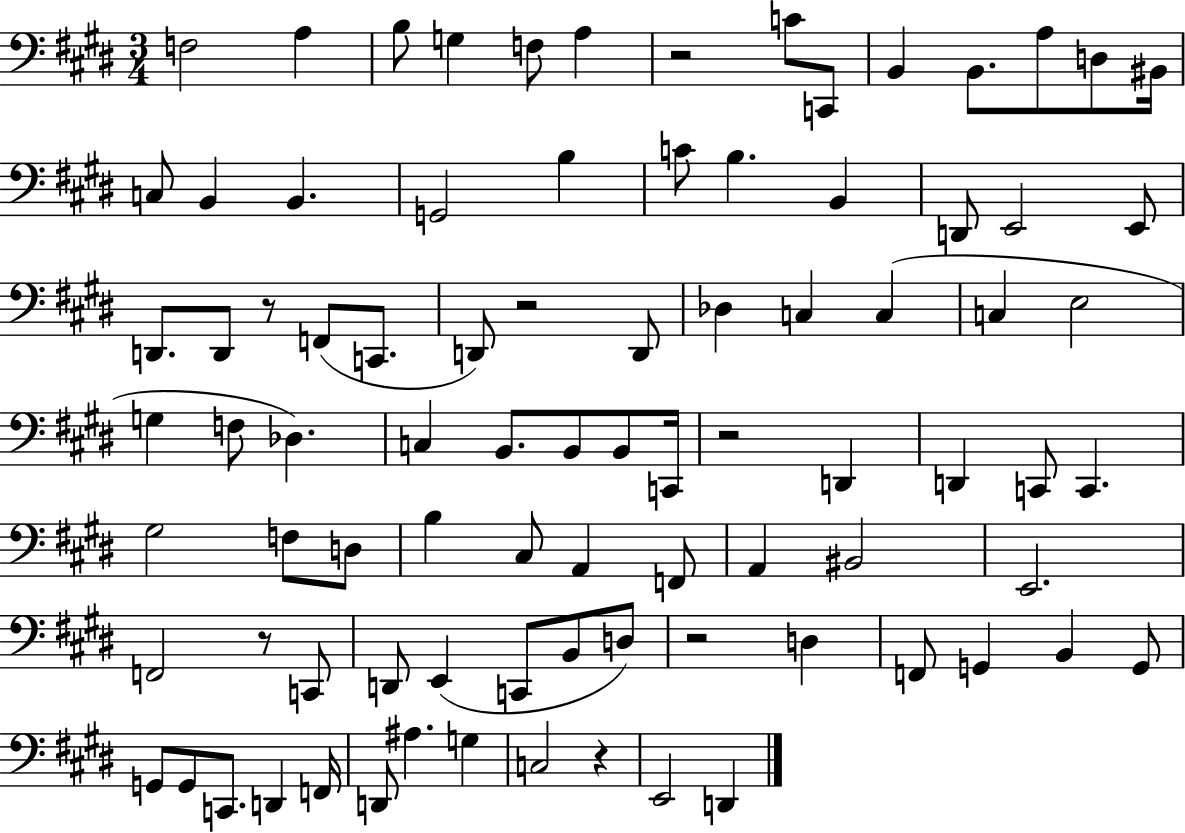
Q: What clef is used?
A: bass